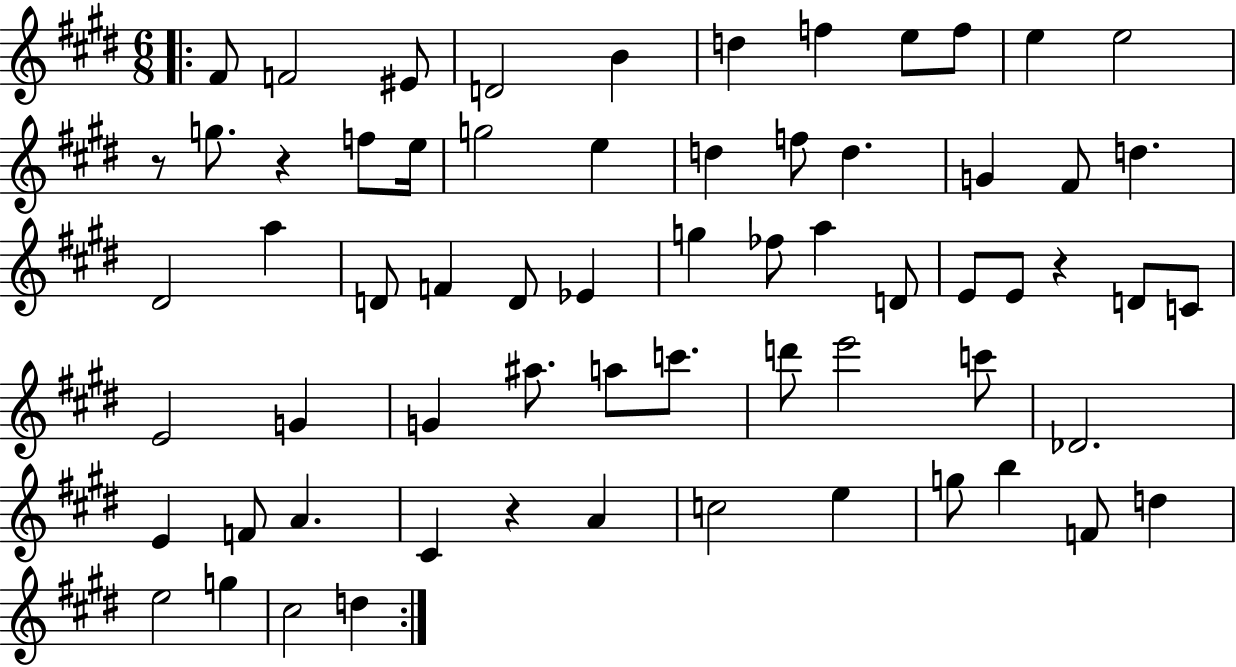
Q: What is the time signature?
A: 6/8